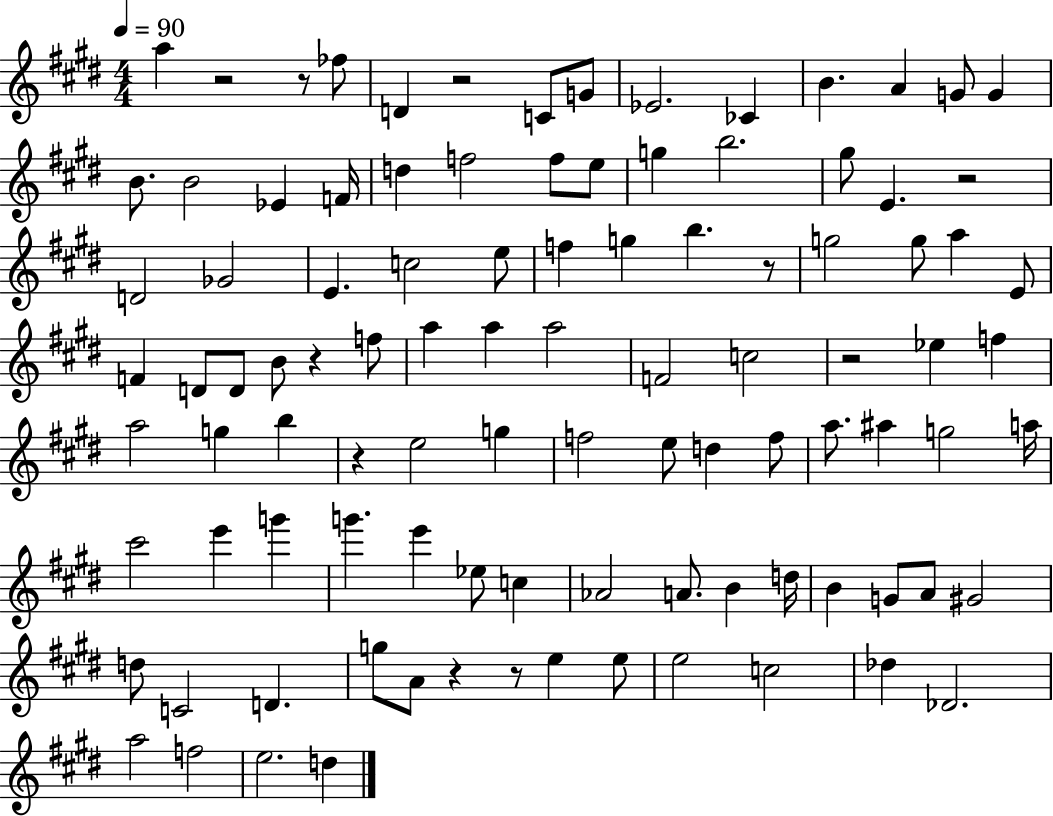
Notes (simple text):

A5/q R/h R/e Fb5/e D4/q R/h C4/e G4/e Eb4/h. Cb4/q B4/q. A4/q G4/e G4/q B4/e. B4/h Eb4/q F4/s D5/q F5/h F5/e E5/e G5/q B5/h. G#5/e E4/q. R/h D4/h Gb4/h E4/q. C5/h E5/e F5/q G5/q B5/q. R/e G5/h G5/e A5/q E4/e F4/q D4/e D4/e B4/e R/q F5/e A5/q A5/q A5/h F4/h C5/h R/h Eb5/q F5/q A5/h G5/q B5/q R/q E5/h G5/q F5/h E5/e D5/q F5/e A5/e. A#5/q G5/h A5/s C#6/h E6/q G6/q G6/q. E6/q Eb5/e C5/q Ab4/h A4/e. B4/q D5/s B4/q G4/e A4/e G#4/h D5/e C4/h D4/q. G5/e A4/e R/q R/e E5/q E5/e E5/h C5/h Db5/q Db4/h. A5/h F5/h E5/h. D5/q